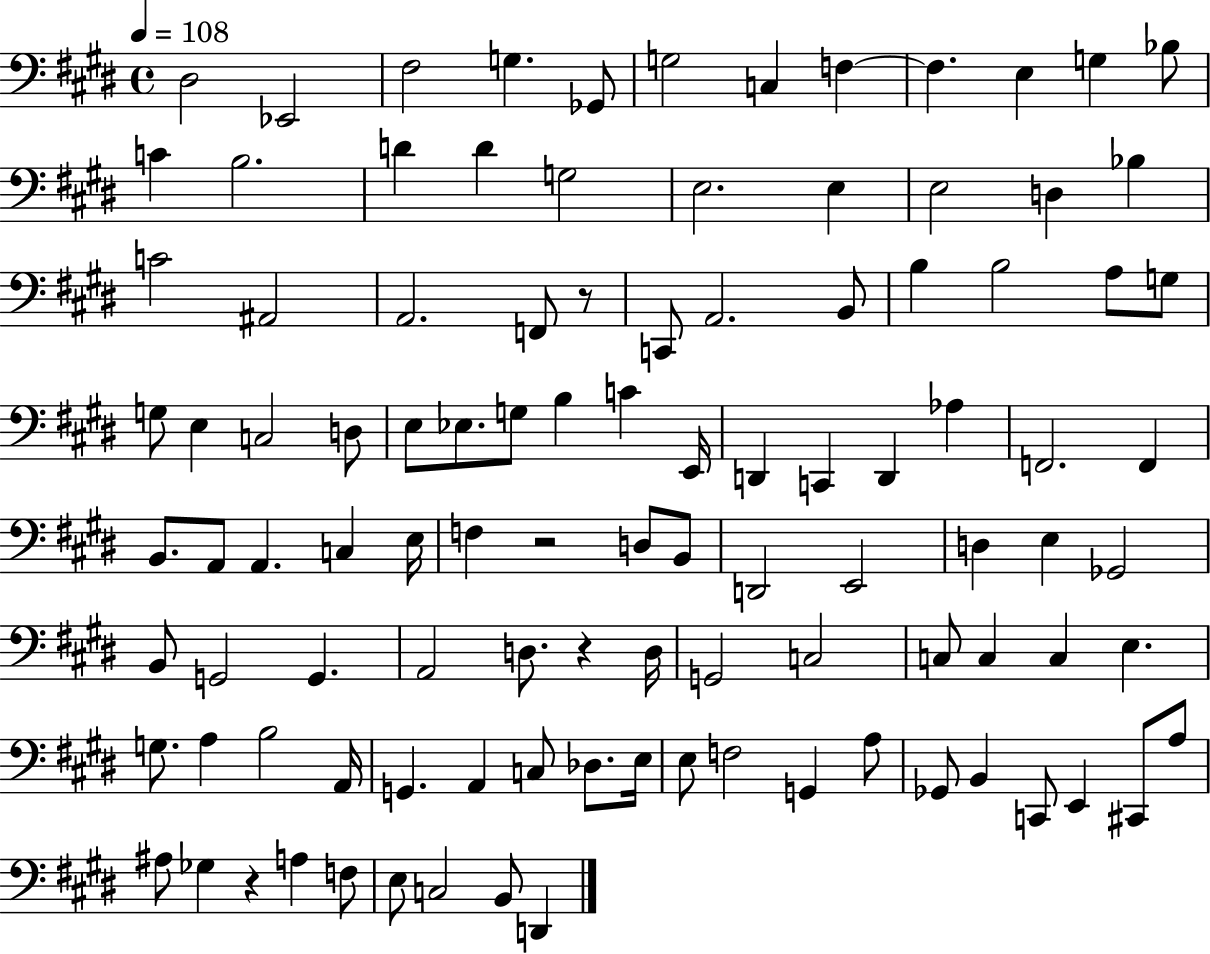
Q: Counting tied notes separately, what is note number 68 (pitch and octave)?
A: D3